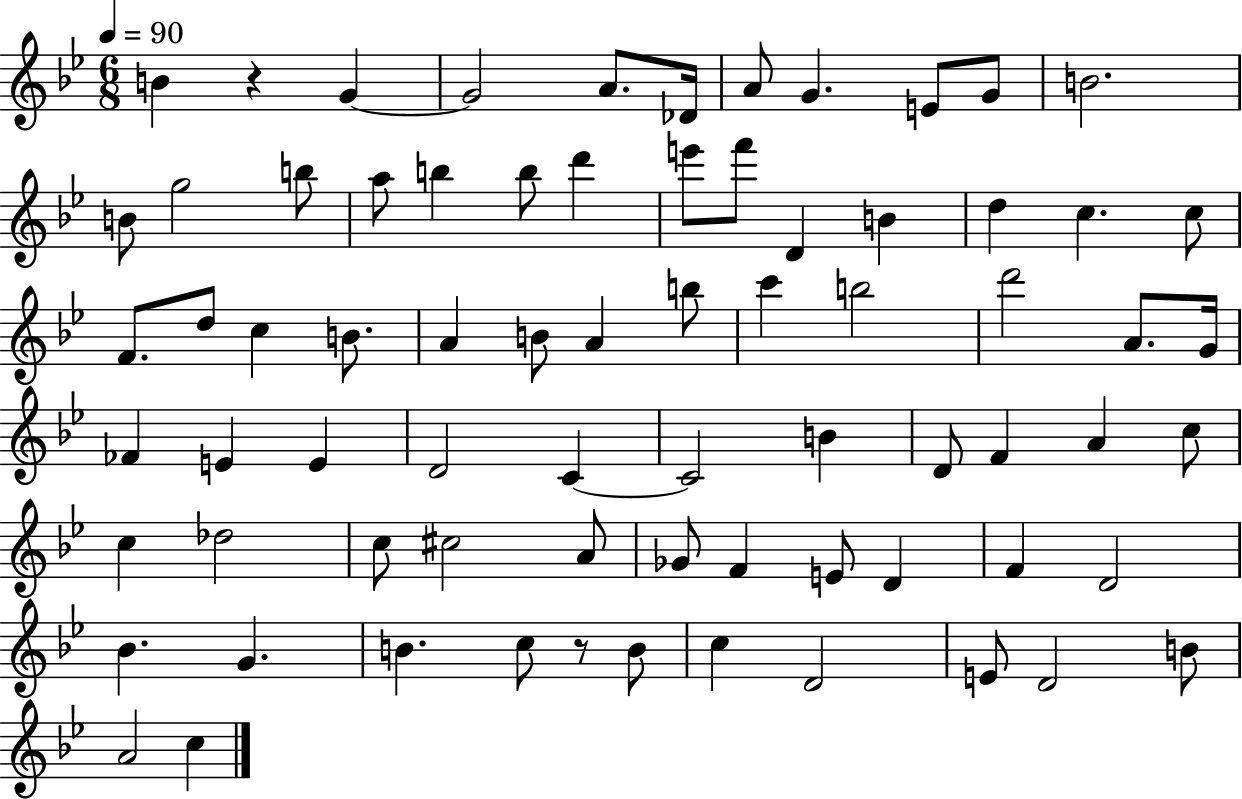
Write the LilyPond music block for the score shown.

{
  \clef treble
  \numericTimeSignature
  \time 6/8
  \key bes \major
  \tempo 4 = 90
  b'4 r4 g'4~ | g'2 a'8. des'16 | a'8 g'4. e'8 g'8 | b'2. | \break b'8 g''2 b''8 | a''8 b''4 b''8 d'''4 | e'''8 f'''8 d'4 b'4 | d''4 c''4. c''8 | \break f'8. d''8 c''4 b'8. | a'4 b'8 a'4 b''8 | c'''4 b''2 | d'''2 a'8. g'16 | \break fes'4 e'4 e'4 | d'2 c'4~ | c'2 b'4 | d'8 f'4 a'4 c''8 | \break c''4 des''2 | c''8 cis''2 a'8 | ges'8 f'4 e'8 d'4 | f'4 d'2 | \break bes'4. g'4. | b'4. c''8 r8 b'8 | c''4 d'2 | e'8 d'2 b'8 | \break a'2 c''4 | \bar "|."
}